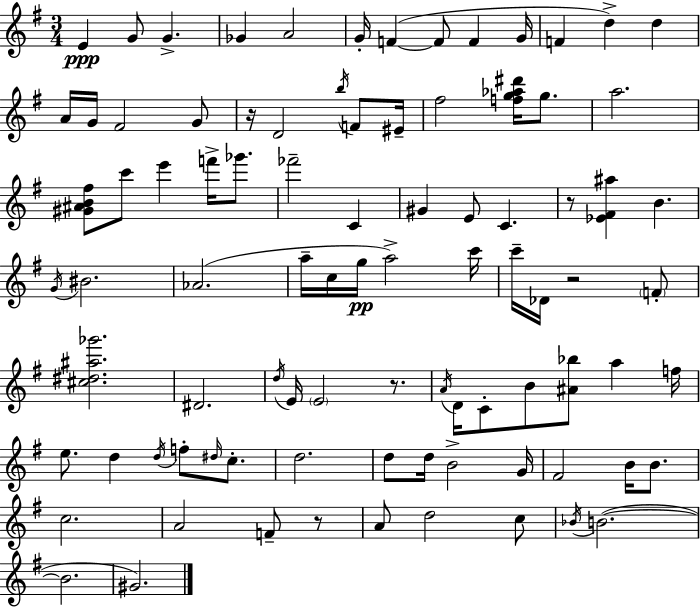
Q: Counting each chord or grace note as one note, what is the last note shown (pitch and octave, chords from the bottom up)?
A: G#4